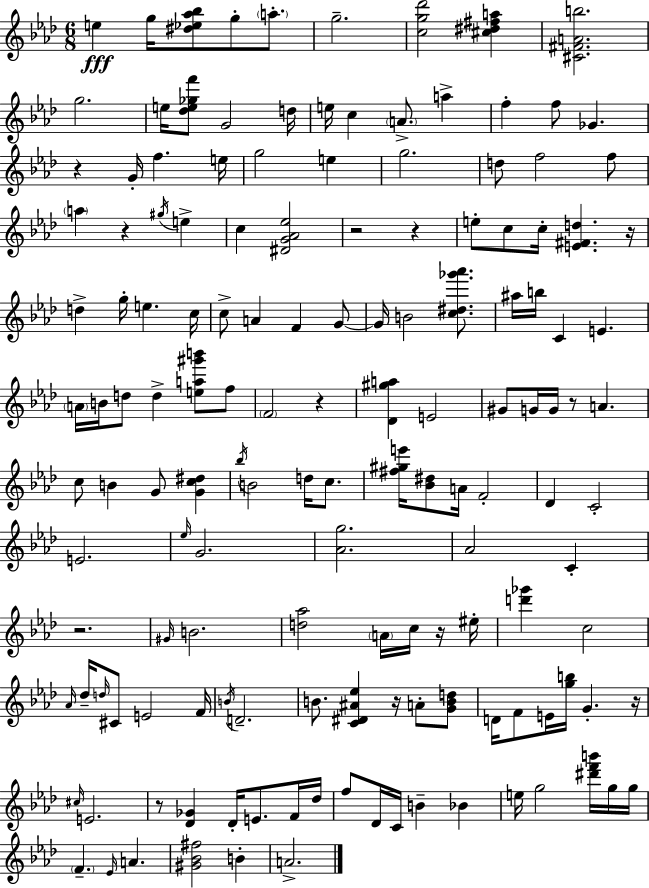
E5/q G5/s [D#5,Eb5,Ab5,Bb5]/e G5/e A5/e. G5/h. [C5,G5,Db6]/h [C#5,D#5,F#5,A5]/q [C#4,F#4,A4,B5]/h. G5/h. E5/s [Db5,E5,Gb5,F6]/e G4/h D5/s E5/s C5/q A4/e. A5/q F5/q F5/e Gb4/q. R/q G4/s F5/q. E5/s G5/h E5/q G5/h. D5/e F5/h F5/e A5/q R/q {G#5/s} E5/q C5/q [D#4,G4,Ab4,Eb5]/h R/h R/q E5/e C5/e C5/s [E4,F#4,D5]/q. R/s D5/q G5/s E5/q. C5/s C5/e A4/q F4/q G4/e G4/s B4/h [C5,D#5,Gb6,Ab6]/e. A#5/s B5/s C4/q E4/q. A4/s B4/s D5/e D5/q [E5,A5,G#6,B6]/e F5/e F4/h R/q [Db4,G#5,A5]/q E4/h G#4/e G4/s G4/s R/e A4/q. C5/e B4/q G4/e [G4,C5,D#5]/q {Bb5/s} B4/h D5/s C5/e. [F#5,G#5,E6]/s [Bb4,D#5]/e A4/s F4/h Db4/q C4/h E4/h. {Eb5/s} G4/h. [Ab4,G5]/h. Ab4/h C4/q R/h. {G#4/s} B4/h. [D5,Ab5]/h A4/s C5/s R/s E#5/s [D6,Gb6]/q C5/h {Ab4/s} Db5/s {D5/s} C#4/e E4/h F4/s {B4/s} D4/h. B4/e. [C4,D#4,A#4,Eb5]/q R/s A4/e [G4,B4,D5]/e D4/s F4/e E4/s [G5,B5]/s G4/q. R/s {C#5/s} E4/h. R/e [Db4,Gb4]/q Db4/s E4/e. F4/s Db5/s F5/e Db4/s C4/s B4/q Bb4/q E5/s G5/h [D#6,F6,B6]/s G5/s G5/s F4/q. {Eb4/s} A4/q. [G#4,Bb4,F#5]/h B4/q A4/h.